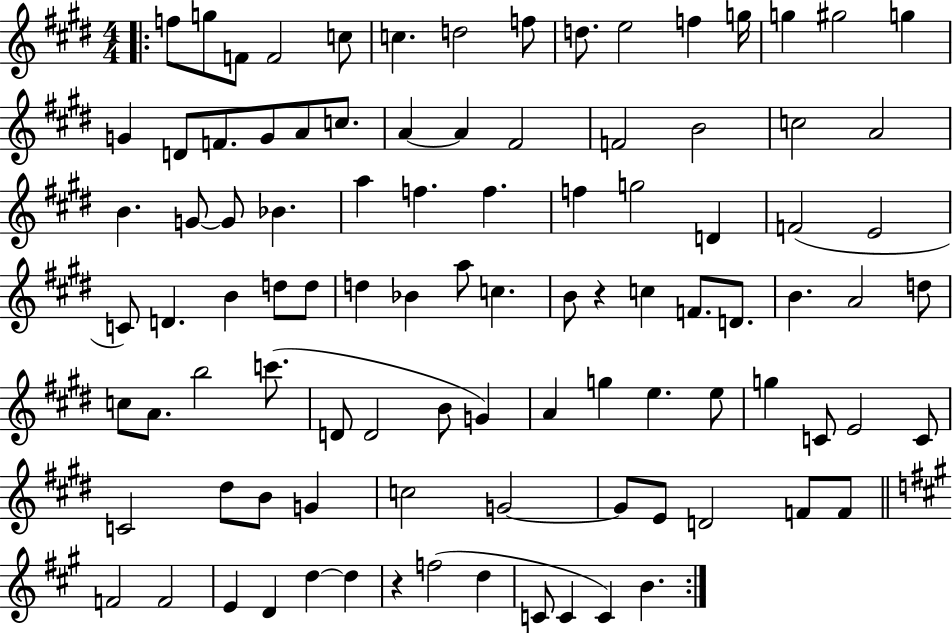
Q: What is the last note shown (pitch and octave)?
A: B4